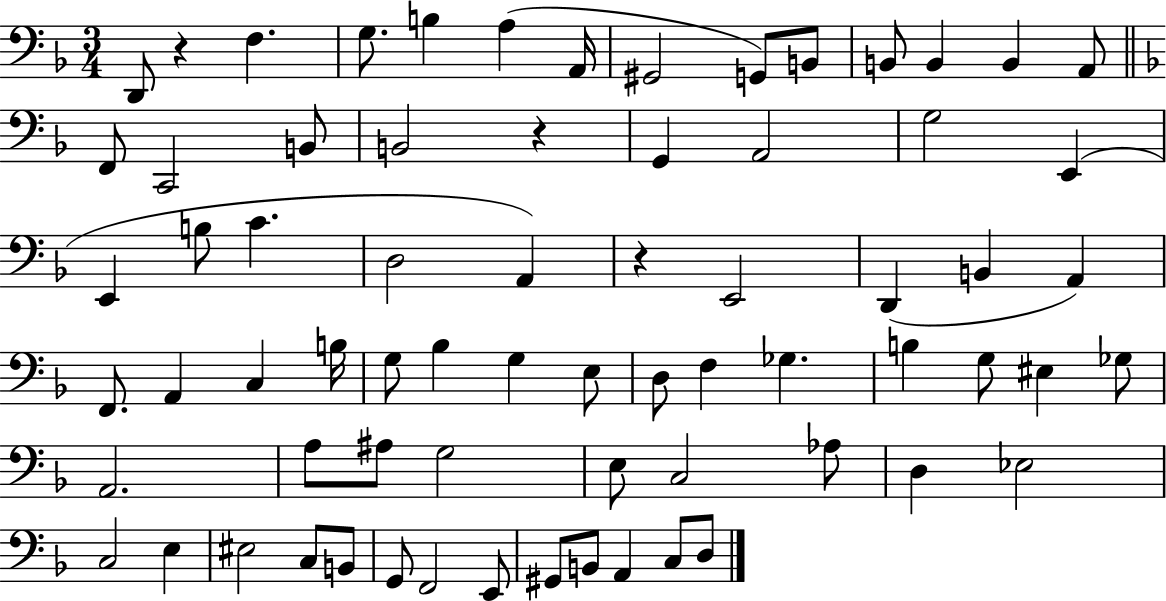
X:1
T:
M:3/4
L:1/8
K:F clef=bass
D,, z2 F,3 | G,3/2 =B,2 (A,2 A,,/2 | ^G,,4 =G,,) =B,, | =B,, =B,,2 =B,,2 A,, ||
K:Dm clef=bass
F,, C,,4 =B,, | =B,,4 z2 | G,,2 A,,4 | G,4 (E,,2 |
E,,2 =B, C3 | D,4 A,,2) | z2 E,,4 | (D,,2 =B,,2 A,,2) |
F,,3/2 A,,2 C,2 =B,/2 | G, B,2 G,2 E, | D, F,2 _G,3 | =B,2 G, ^E,2 _G, |
A,,6 | A, ^A, G,4 | E, C,4 _A, | D,2 _E,4 |
C,4 E,2 | ^E,4 C, =B,, | G,, F,,4 E,, | ^G,, =B,, A,,2 C, D, |]